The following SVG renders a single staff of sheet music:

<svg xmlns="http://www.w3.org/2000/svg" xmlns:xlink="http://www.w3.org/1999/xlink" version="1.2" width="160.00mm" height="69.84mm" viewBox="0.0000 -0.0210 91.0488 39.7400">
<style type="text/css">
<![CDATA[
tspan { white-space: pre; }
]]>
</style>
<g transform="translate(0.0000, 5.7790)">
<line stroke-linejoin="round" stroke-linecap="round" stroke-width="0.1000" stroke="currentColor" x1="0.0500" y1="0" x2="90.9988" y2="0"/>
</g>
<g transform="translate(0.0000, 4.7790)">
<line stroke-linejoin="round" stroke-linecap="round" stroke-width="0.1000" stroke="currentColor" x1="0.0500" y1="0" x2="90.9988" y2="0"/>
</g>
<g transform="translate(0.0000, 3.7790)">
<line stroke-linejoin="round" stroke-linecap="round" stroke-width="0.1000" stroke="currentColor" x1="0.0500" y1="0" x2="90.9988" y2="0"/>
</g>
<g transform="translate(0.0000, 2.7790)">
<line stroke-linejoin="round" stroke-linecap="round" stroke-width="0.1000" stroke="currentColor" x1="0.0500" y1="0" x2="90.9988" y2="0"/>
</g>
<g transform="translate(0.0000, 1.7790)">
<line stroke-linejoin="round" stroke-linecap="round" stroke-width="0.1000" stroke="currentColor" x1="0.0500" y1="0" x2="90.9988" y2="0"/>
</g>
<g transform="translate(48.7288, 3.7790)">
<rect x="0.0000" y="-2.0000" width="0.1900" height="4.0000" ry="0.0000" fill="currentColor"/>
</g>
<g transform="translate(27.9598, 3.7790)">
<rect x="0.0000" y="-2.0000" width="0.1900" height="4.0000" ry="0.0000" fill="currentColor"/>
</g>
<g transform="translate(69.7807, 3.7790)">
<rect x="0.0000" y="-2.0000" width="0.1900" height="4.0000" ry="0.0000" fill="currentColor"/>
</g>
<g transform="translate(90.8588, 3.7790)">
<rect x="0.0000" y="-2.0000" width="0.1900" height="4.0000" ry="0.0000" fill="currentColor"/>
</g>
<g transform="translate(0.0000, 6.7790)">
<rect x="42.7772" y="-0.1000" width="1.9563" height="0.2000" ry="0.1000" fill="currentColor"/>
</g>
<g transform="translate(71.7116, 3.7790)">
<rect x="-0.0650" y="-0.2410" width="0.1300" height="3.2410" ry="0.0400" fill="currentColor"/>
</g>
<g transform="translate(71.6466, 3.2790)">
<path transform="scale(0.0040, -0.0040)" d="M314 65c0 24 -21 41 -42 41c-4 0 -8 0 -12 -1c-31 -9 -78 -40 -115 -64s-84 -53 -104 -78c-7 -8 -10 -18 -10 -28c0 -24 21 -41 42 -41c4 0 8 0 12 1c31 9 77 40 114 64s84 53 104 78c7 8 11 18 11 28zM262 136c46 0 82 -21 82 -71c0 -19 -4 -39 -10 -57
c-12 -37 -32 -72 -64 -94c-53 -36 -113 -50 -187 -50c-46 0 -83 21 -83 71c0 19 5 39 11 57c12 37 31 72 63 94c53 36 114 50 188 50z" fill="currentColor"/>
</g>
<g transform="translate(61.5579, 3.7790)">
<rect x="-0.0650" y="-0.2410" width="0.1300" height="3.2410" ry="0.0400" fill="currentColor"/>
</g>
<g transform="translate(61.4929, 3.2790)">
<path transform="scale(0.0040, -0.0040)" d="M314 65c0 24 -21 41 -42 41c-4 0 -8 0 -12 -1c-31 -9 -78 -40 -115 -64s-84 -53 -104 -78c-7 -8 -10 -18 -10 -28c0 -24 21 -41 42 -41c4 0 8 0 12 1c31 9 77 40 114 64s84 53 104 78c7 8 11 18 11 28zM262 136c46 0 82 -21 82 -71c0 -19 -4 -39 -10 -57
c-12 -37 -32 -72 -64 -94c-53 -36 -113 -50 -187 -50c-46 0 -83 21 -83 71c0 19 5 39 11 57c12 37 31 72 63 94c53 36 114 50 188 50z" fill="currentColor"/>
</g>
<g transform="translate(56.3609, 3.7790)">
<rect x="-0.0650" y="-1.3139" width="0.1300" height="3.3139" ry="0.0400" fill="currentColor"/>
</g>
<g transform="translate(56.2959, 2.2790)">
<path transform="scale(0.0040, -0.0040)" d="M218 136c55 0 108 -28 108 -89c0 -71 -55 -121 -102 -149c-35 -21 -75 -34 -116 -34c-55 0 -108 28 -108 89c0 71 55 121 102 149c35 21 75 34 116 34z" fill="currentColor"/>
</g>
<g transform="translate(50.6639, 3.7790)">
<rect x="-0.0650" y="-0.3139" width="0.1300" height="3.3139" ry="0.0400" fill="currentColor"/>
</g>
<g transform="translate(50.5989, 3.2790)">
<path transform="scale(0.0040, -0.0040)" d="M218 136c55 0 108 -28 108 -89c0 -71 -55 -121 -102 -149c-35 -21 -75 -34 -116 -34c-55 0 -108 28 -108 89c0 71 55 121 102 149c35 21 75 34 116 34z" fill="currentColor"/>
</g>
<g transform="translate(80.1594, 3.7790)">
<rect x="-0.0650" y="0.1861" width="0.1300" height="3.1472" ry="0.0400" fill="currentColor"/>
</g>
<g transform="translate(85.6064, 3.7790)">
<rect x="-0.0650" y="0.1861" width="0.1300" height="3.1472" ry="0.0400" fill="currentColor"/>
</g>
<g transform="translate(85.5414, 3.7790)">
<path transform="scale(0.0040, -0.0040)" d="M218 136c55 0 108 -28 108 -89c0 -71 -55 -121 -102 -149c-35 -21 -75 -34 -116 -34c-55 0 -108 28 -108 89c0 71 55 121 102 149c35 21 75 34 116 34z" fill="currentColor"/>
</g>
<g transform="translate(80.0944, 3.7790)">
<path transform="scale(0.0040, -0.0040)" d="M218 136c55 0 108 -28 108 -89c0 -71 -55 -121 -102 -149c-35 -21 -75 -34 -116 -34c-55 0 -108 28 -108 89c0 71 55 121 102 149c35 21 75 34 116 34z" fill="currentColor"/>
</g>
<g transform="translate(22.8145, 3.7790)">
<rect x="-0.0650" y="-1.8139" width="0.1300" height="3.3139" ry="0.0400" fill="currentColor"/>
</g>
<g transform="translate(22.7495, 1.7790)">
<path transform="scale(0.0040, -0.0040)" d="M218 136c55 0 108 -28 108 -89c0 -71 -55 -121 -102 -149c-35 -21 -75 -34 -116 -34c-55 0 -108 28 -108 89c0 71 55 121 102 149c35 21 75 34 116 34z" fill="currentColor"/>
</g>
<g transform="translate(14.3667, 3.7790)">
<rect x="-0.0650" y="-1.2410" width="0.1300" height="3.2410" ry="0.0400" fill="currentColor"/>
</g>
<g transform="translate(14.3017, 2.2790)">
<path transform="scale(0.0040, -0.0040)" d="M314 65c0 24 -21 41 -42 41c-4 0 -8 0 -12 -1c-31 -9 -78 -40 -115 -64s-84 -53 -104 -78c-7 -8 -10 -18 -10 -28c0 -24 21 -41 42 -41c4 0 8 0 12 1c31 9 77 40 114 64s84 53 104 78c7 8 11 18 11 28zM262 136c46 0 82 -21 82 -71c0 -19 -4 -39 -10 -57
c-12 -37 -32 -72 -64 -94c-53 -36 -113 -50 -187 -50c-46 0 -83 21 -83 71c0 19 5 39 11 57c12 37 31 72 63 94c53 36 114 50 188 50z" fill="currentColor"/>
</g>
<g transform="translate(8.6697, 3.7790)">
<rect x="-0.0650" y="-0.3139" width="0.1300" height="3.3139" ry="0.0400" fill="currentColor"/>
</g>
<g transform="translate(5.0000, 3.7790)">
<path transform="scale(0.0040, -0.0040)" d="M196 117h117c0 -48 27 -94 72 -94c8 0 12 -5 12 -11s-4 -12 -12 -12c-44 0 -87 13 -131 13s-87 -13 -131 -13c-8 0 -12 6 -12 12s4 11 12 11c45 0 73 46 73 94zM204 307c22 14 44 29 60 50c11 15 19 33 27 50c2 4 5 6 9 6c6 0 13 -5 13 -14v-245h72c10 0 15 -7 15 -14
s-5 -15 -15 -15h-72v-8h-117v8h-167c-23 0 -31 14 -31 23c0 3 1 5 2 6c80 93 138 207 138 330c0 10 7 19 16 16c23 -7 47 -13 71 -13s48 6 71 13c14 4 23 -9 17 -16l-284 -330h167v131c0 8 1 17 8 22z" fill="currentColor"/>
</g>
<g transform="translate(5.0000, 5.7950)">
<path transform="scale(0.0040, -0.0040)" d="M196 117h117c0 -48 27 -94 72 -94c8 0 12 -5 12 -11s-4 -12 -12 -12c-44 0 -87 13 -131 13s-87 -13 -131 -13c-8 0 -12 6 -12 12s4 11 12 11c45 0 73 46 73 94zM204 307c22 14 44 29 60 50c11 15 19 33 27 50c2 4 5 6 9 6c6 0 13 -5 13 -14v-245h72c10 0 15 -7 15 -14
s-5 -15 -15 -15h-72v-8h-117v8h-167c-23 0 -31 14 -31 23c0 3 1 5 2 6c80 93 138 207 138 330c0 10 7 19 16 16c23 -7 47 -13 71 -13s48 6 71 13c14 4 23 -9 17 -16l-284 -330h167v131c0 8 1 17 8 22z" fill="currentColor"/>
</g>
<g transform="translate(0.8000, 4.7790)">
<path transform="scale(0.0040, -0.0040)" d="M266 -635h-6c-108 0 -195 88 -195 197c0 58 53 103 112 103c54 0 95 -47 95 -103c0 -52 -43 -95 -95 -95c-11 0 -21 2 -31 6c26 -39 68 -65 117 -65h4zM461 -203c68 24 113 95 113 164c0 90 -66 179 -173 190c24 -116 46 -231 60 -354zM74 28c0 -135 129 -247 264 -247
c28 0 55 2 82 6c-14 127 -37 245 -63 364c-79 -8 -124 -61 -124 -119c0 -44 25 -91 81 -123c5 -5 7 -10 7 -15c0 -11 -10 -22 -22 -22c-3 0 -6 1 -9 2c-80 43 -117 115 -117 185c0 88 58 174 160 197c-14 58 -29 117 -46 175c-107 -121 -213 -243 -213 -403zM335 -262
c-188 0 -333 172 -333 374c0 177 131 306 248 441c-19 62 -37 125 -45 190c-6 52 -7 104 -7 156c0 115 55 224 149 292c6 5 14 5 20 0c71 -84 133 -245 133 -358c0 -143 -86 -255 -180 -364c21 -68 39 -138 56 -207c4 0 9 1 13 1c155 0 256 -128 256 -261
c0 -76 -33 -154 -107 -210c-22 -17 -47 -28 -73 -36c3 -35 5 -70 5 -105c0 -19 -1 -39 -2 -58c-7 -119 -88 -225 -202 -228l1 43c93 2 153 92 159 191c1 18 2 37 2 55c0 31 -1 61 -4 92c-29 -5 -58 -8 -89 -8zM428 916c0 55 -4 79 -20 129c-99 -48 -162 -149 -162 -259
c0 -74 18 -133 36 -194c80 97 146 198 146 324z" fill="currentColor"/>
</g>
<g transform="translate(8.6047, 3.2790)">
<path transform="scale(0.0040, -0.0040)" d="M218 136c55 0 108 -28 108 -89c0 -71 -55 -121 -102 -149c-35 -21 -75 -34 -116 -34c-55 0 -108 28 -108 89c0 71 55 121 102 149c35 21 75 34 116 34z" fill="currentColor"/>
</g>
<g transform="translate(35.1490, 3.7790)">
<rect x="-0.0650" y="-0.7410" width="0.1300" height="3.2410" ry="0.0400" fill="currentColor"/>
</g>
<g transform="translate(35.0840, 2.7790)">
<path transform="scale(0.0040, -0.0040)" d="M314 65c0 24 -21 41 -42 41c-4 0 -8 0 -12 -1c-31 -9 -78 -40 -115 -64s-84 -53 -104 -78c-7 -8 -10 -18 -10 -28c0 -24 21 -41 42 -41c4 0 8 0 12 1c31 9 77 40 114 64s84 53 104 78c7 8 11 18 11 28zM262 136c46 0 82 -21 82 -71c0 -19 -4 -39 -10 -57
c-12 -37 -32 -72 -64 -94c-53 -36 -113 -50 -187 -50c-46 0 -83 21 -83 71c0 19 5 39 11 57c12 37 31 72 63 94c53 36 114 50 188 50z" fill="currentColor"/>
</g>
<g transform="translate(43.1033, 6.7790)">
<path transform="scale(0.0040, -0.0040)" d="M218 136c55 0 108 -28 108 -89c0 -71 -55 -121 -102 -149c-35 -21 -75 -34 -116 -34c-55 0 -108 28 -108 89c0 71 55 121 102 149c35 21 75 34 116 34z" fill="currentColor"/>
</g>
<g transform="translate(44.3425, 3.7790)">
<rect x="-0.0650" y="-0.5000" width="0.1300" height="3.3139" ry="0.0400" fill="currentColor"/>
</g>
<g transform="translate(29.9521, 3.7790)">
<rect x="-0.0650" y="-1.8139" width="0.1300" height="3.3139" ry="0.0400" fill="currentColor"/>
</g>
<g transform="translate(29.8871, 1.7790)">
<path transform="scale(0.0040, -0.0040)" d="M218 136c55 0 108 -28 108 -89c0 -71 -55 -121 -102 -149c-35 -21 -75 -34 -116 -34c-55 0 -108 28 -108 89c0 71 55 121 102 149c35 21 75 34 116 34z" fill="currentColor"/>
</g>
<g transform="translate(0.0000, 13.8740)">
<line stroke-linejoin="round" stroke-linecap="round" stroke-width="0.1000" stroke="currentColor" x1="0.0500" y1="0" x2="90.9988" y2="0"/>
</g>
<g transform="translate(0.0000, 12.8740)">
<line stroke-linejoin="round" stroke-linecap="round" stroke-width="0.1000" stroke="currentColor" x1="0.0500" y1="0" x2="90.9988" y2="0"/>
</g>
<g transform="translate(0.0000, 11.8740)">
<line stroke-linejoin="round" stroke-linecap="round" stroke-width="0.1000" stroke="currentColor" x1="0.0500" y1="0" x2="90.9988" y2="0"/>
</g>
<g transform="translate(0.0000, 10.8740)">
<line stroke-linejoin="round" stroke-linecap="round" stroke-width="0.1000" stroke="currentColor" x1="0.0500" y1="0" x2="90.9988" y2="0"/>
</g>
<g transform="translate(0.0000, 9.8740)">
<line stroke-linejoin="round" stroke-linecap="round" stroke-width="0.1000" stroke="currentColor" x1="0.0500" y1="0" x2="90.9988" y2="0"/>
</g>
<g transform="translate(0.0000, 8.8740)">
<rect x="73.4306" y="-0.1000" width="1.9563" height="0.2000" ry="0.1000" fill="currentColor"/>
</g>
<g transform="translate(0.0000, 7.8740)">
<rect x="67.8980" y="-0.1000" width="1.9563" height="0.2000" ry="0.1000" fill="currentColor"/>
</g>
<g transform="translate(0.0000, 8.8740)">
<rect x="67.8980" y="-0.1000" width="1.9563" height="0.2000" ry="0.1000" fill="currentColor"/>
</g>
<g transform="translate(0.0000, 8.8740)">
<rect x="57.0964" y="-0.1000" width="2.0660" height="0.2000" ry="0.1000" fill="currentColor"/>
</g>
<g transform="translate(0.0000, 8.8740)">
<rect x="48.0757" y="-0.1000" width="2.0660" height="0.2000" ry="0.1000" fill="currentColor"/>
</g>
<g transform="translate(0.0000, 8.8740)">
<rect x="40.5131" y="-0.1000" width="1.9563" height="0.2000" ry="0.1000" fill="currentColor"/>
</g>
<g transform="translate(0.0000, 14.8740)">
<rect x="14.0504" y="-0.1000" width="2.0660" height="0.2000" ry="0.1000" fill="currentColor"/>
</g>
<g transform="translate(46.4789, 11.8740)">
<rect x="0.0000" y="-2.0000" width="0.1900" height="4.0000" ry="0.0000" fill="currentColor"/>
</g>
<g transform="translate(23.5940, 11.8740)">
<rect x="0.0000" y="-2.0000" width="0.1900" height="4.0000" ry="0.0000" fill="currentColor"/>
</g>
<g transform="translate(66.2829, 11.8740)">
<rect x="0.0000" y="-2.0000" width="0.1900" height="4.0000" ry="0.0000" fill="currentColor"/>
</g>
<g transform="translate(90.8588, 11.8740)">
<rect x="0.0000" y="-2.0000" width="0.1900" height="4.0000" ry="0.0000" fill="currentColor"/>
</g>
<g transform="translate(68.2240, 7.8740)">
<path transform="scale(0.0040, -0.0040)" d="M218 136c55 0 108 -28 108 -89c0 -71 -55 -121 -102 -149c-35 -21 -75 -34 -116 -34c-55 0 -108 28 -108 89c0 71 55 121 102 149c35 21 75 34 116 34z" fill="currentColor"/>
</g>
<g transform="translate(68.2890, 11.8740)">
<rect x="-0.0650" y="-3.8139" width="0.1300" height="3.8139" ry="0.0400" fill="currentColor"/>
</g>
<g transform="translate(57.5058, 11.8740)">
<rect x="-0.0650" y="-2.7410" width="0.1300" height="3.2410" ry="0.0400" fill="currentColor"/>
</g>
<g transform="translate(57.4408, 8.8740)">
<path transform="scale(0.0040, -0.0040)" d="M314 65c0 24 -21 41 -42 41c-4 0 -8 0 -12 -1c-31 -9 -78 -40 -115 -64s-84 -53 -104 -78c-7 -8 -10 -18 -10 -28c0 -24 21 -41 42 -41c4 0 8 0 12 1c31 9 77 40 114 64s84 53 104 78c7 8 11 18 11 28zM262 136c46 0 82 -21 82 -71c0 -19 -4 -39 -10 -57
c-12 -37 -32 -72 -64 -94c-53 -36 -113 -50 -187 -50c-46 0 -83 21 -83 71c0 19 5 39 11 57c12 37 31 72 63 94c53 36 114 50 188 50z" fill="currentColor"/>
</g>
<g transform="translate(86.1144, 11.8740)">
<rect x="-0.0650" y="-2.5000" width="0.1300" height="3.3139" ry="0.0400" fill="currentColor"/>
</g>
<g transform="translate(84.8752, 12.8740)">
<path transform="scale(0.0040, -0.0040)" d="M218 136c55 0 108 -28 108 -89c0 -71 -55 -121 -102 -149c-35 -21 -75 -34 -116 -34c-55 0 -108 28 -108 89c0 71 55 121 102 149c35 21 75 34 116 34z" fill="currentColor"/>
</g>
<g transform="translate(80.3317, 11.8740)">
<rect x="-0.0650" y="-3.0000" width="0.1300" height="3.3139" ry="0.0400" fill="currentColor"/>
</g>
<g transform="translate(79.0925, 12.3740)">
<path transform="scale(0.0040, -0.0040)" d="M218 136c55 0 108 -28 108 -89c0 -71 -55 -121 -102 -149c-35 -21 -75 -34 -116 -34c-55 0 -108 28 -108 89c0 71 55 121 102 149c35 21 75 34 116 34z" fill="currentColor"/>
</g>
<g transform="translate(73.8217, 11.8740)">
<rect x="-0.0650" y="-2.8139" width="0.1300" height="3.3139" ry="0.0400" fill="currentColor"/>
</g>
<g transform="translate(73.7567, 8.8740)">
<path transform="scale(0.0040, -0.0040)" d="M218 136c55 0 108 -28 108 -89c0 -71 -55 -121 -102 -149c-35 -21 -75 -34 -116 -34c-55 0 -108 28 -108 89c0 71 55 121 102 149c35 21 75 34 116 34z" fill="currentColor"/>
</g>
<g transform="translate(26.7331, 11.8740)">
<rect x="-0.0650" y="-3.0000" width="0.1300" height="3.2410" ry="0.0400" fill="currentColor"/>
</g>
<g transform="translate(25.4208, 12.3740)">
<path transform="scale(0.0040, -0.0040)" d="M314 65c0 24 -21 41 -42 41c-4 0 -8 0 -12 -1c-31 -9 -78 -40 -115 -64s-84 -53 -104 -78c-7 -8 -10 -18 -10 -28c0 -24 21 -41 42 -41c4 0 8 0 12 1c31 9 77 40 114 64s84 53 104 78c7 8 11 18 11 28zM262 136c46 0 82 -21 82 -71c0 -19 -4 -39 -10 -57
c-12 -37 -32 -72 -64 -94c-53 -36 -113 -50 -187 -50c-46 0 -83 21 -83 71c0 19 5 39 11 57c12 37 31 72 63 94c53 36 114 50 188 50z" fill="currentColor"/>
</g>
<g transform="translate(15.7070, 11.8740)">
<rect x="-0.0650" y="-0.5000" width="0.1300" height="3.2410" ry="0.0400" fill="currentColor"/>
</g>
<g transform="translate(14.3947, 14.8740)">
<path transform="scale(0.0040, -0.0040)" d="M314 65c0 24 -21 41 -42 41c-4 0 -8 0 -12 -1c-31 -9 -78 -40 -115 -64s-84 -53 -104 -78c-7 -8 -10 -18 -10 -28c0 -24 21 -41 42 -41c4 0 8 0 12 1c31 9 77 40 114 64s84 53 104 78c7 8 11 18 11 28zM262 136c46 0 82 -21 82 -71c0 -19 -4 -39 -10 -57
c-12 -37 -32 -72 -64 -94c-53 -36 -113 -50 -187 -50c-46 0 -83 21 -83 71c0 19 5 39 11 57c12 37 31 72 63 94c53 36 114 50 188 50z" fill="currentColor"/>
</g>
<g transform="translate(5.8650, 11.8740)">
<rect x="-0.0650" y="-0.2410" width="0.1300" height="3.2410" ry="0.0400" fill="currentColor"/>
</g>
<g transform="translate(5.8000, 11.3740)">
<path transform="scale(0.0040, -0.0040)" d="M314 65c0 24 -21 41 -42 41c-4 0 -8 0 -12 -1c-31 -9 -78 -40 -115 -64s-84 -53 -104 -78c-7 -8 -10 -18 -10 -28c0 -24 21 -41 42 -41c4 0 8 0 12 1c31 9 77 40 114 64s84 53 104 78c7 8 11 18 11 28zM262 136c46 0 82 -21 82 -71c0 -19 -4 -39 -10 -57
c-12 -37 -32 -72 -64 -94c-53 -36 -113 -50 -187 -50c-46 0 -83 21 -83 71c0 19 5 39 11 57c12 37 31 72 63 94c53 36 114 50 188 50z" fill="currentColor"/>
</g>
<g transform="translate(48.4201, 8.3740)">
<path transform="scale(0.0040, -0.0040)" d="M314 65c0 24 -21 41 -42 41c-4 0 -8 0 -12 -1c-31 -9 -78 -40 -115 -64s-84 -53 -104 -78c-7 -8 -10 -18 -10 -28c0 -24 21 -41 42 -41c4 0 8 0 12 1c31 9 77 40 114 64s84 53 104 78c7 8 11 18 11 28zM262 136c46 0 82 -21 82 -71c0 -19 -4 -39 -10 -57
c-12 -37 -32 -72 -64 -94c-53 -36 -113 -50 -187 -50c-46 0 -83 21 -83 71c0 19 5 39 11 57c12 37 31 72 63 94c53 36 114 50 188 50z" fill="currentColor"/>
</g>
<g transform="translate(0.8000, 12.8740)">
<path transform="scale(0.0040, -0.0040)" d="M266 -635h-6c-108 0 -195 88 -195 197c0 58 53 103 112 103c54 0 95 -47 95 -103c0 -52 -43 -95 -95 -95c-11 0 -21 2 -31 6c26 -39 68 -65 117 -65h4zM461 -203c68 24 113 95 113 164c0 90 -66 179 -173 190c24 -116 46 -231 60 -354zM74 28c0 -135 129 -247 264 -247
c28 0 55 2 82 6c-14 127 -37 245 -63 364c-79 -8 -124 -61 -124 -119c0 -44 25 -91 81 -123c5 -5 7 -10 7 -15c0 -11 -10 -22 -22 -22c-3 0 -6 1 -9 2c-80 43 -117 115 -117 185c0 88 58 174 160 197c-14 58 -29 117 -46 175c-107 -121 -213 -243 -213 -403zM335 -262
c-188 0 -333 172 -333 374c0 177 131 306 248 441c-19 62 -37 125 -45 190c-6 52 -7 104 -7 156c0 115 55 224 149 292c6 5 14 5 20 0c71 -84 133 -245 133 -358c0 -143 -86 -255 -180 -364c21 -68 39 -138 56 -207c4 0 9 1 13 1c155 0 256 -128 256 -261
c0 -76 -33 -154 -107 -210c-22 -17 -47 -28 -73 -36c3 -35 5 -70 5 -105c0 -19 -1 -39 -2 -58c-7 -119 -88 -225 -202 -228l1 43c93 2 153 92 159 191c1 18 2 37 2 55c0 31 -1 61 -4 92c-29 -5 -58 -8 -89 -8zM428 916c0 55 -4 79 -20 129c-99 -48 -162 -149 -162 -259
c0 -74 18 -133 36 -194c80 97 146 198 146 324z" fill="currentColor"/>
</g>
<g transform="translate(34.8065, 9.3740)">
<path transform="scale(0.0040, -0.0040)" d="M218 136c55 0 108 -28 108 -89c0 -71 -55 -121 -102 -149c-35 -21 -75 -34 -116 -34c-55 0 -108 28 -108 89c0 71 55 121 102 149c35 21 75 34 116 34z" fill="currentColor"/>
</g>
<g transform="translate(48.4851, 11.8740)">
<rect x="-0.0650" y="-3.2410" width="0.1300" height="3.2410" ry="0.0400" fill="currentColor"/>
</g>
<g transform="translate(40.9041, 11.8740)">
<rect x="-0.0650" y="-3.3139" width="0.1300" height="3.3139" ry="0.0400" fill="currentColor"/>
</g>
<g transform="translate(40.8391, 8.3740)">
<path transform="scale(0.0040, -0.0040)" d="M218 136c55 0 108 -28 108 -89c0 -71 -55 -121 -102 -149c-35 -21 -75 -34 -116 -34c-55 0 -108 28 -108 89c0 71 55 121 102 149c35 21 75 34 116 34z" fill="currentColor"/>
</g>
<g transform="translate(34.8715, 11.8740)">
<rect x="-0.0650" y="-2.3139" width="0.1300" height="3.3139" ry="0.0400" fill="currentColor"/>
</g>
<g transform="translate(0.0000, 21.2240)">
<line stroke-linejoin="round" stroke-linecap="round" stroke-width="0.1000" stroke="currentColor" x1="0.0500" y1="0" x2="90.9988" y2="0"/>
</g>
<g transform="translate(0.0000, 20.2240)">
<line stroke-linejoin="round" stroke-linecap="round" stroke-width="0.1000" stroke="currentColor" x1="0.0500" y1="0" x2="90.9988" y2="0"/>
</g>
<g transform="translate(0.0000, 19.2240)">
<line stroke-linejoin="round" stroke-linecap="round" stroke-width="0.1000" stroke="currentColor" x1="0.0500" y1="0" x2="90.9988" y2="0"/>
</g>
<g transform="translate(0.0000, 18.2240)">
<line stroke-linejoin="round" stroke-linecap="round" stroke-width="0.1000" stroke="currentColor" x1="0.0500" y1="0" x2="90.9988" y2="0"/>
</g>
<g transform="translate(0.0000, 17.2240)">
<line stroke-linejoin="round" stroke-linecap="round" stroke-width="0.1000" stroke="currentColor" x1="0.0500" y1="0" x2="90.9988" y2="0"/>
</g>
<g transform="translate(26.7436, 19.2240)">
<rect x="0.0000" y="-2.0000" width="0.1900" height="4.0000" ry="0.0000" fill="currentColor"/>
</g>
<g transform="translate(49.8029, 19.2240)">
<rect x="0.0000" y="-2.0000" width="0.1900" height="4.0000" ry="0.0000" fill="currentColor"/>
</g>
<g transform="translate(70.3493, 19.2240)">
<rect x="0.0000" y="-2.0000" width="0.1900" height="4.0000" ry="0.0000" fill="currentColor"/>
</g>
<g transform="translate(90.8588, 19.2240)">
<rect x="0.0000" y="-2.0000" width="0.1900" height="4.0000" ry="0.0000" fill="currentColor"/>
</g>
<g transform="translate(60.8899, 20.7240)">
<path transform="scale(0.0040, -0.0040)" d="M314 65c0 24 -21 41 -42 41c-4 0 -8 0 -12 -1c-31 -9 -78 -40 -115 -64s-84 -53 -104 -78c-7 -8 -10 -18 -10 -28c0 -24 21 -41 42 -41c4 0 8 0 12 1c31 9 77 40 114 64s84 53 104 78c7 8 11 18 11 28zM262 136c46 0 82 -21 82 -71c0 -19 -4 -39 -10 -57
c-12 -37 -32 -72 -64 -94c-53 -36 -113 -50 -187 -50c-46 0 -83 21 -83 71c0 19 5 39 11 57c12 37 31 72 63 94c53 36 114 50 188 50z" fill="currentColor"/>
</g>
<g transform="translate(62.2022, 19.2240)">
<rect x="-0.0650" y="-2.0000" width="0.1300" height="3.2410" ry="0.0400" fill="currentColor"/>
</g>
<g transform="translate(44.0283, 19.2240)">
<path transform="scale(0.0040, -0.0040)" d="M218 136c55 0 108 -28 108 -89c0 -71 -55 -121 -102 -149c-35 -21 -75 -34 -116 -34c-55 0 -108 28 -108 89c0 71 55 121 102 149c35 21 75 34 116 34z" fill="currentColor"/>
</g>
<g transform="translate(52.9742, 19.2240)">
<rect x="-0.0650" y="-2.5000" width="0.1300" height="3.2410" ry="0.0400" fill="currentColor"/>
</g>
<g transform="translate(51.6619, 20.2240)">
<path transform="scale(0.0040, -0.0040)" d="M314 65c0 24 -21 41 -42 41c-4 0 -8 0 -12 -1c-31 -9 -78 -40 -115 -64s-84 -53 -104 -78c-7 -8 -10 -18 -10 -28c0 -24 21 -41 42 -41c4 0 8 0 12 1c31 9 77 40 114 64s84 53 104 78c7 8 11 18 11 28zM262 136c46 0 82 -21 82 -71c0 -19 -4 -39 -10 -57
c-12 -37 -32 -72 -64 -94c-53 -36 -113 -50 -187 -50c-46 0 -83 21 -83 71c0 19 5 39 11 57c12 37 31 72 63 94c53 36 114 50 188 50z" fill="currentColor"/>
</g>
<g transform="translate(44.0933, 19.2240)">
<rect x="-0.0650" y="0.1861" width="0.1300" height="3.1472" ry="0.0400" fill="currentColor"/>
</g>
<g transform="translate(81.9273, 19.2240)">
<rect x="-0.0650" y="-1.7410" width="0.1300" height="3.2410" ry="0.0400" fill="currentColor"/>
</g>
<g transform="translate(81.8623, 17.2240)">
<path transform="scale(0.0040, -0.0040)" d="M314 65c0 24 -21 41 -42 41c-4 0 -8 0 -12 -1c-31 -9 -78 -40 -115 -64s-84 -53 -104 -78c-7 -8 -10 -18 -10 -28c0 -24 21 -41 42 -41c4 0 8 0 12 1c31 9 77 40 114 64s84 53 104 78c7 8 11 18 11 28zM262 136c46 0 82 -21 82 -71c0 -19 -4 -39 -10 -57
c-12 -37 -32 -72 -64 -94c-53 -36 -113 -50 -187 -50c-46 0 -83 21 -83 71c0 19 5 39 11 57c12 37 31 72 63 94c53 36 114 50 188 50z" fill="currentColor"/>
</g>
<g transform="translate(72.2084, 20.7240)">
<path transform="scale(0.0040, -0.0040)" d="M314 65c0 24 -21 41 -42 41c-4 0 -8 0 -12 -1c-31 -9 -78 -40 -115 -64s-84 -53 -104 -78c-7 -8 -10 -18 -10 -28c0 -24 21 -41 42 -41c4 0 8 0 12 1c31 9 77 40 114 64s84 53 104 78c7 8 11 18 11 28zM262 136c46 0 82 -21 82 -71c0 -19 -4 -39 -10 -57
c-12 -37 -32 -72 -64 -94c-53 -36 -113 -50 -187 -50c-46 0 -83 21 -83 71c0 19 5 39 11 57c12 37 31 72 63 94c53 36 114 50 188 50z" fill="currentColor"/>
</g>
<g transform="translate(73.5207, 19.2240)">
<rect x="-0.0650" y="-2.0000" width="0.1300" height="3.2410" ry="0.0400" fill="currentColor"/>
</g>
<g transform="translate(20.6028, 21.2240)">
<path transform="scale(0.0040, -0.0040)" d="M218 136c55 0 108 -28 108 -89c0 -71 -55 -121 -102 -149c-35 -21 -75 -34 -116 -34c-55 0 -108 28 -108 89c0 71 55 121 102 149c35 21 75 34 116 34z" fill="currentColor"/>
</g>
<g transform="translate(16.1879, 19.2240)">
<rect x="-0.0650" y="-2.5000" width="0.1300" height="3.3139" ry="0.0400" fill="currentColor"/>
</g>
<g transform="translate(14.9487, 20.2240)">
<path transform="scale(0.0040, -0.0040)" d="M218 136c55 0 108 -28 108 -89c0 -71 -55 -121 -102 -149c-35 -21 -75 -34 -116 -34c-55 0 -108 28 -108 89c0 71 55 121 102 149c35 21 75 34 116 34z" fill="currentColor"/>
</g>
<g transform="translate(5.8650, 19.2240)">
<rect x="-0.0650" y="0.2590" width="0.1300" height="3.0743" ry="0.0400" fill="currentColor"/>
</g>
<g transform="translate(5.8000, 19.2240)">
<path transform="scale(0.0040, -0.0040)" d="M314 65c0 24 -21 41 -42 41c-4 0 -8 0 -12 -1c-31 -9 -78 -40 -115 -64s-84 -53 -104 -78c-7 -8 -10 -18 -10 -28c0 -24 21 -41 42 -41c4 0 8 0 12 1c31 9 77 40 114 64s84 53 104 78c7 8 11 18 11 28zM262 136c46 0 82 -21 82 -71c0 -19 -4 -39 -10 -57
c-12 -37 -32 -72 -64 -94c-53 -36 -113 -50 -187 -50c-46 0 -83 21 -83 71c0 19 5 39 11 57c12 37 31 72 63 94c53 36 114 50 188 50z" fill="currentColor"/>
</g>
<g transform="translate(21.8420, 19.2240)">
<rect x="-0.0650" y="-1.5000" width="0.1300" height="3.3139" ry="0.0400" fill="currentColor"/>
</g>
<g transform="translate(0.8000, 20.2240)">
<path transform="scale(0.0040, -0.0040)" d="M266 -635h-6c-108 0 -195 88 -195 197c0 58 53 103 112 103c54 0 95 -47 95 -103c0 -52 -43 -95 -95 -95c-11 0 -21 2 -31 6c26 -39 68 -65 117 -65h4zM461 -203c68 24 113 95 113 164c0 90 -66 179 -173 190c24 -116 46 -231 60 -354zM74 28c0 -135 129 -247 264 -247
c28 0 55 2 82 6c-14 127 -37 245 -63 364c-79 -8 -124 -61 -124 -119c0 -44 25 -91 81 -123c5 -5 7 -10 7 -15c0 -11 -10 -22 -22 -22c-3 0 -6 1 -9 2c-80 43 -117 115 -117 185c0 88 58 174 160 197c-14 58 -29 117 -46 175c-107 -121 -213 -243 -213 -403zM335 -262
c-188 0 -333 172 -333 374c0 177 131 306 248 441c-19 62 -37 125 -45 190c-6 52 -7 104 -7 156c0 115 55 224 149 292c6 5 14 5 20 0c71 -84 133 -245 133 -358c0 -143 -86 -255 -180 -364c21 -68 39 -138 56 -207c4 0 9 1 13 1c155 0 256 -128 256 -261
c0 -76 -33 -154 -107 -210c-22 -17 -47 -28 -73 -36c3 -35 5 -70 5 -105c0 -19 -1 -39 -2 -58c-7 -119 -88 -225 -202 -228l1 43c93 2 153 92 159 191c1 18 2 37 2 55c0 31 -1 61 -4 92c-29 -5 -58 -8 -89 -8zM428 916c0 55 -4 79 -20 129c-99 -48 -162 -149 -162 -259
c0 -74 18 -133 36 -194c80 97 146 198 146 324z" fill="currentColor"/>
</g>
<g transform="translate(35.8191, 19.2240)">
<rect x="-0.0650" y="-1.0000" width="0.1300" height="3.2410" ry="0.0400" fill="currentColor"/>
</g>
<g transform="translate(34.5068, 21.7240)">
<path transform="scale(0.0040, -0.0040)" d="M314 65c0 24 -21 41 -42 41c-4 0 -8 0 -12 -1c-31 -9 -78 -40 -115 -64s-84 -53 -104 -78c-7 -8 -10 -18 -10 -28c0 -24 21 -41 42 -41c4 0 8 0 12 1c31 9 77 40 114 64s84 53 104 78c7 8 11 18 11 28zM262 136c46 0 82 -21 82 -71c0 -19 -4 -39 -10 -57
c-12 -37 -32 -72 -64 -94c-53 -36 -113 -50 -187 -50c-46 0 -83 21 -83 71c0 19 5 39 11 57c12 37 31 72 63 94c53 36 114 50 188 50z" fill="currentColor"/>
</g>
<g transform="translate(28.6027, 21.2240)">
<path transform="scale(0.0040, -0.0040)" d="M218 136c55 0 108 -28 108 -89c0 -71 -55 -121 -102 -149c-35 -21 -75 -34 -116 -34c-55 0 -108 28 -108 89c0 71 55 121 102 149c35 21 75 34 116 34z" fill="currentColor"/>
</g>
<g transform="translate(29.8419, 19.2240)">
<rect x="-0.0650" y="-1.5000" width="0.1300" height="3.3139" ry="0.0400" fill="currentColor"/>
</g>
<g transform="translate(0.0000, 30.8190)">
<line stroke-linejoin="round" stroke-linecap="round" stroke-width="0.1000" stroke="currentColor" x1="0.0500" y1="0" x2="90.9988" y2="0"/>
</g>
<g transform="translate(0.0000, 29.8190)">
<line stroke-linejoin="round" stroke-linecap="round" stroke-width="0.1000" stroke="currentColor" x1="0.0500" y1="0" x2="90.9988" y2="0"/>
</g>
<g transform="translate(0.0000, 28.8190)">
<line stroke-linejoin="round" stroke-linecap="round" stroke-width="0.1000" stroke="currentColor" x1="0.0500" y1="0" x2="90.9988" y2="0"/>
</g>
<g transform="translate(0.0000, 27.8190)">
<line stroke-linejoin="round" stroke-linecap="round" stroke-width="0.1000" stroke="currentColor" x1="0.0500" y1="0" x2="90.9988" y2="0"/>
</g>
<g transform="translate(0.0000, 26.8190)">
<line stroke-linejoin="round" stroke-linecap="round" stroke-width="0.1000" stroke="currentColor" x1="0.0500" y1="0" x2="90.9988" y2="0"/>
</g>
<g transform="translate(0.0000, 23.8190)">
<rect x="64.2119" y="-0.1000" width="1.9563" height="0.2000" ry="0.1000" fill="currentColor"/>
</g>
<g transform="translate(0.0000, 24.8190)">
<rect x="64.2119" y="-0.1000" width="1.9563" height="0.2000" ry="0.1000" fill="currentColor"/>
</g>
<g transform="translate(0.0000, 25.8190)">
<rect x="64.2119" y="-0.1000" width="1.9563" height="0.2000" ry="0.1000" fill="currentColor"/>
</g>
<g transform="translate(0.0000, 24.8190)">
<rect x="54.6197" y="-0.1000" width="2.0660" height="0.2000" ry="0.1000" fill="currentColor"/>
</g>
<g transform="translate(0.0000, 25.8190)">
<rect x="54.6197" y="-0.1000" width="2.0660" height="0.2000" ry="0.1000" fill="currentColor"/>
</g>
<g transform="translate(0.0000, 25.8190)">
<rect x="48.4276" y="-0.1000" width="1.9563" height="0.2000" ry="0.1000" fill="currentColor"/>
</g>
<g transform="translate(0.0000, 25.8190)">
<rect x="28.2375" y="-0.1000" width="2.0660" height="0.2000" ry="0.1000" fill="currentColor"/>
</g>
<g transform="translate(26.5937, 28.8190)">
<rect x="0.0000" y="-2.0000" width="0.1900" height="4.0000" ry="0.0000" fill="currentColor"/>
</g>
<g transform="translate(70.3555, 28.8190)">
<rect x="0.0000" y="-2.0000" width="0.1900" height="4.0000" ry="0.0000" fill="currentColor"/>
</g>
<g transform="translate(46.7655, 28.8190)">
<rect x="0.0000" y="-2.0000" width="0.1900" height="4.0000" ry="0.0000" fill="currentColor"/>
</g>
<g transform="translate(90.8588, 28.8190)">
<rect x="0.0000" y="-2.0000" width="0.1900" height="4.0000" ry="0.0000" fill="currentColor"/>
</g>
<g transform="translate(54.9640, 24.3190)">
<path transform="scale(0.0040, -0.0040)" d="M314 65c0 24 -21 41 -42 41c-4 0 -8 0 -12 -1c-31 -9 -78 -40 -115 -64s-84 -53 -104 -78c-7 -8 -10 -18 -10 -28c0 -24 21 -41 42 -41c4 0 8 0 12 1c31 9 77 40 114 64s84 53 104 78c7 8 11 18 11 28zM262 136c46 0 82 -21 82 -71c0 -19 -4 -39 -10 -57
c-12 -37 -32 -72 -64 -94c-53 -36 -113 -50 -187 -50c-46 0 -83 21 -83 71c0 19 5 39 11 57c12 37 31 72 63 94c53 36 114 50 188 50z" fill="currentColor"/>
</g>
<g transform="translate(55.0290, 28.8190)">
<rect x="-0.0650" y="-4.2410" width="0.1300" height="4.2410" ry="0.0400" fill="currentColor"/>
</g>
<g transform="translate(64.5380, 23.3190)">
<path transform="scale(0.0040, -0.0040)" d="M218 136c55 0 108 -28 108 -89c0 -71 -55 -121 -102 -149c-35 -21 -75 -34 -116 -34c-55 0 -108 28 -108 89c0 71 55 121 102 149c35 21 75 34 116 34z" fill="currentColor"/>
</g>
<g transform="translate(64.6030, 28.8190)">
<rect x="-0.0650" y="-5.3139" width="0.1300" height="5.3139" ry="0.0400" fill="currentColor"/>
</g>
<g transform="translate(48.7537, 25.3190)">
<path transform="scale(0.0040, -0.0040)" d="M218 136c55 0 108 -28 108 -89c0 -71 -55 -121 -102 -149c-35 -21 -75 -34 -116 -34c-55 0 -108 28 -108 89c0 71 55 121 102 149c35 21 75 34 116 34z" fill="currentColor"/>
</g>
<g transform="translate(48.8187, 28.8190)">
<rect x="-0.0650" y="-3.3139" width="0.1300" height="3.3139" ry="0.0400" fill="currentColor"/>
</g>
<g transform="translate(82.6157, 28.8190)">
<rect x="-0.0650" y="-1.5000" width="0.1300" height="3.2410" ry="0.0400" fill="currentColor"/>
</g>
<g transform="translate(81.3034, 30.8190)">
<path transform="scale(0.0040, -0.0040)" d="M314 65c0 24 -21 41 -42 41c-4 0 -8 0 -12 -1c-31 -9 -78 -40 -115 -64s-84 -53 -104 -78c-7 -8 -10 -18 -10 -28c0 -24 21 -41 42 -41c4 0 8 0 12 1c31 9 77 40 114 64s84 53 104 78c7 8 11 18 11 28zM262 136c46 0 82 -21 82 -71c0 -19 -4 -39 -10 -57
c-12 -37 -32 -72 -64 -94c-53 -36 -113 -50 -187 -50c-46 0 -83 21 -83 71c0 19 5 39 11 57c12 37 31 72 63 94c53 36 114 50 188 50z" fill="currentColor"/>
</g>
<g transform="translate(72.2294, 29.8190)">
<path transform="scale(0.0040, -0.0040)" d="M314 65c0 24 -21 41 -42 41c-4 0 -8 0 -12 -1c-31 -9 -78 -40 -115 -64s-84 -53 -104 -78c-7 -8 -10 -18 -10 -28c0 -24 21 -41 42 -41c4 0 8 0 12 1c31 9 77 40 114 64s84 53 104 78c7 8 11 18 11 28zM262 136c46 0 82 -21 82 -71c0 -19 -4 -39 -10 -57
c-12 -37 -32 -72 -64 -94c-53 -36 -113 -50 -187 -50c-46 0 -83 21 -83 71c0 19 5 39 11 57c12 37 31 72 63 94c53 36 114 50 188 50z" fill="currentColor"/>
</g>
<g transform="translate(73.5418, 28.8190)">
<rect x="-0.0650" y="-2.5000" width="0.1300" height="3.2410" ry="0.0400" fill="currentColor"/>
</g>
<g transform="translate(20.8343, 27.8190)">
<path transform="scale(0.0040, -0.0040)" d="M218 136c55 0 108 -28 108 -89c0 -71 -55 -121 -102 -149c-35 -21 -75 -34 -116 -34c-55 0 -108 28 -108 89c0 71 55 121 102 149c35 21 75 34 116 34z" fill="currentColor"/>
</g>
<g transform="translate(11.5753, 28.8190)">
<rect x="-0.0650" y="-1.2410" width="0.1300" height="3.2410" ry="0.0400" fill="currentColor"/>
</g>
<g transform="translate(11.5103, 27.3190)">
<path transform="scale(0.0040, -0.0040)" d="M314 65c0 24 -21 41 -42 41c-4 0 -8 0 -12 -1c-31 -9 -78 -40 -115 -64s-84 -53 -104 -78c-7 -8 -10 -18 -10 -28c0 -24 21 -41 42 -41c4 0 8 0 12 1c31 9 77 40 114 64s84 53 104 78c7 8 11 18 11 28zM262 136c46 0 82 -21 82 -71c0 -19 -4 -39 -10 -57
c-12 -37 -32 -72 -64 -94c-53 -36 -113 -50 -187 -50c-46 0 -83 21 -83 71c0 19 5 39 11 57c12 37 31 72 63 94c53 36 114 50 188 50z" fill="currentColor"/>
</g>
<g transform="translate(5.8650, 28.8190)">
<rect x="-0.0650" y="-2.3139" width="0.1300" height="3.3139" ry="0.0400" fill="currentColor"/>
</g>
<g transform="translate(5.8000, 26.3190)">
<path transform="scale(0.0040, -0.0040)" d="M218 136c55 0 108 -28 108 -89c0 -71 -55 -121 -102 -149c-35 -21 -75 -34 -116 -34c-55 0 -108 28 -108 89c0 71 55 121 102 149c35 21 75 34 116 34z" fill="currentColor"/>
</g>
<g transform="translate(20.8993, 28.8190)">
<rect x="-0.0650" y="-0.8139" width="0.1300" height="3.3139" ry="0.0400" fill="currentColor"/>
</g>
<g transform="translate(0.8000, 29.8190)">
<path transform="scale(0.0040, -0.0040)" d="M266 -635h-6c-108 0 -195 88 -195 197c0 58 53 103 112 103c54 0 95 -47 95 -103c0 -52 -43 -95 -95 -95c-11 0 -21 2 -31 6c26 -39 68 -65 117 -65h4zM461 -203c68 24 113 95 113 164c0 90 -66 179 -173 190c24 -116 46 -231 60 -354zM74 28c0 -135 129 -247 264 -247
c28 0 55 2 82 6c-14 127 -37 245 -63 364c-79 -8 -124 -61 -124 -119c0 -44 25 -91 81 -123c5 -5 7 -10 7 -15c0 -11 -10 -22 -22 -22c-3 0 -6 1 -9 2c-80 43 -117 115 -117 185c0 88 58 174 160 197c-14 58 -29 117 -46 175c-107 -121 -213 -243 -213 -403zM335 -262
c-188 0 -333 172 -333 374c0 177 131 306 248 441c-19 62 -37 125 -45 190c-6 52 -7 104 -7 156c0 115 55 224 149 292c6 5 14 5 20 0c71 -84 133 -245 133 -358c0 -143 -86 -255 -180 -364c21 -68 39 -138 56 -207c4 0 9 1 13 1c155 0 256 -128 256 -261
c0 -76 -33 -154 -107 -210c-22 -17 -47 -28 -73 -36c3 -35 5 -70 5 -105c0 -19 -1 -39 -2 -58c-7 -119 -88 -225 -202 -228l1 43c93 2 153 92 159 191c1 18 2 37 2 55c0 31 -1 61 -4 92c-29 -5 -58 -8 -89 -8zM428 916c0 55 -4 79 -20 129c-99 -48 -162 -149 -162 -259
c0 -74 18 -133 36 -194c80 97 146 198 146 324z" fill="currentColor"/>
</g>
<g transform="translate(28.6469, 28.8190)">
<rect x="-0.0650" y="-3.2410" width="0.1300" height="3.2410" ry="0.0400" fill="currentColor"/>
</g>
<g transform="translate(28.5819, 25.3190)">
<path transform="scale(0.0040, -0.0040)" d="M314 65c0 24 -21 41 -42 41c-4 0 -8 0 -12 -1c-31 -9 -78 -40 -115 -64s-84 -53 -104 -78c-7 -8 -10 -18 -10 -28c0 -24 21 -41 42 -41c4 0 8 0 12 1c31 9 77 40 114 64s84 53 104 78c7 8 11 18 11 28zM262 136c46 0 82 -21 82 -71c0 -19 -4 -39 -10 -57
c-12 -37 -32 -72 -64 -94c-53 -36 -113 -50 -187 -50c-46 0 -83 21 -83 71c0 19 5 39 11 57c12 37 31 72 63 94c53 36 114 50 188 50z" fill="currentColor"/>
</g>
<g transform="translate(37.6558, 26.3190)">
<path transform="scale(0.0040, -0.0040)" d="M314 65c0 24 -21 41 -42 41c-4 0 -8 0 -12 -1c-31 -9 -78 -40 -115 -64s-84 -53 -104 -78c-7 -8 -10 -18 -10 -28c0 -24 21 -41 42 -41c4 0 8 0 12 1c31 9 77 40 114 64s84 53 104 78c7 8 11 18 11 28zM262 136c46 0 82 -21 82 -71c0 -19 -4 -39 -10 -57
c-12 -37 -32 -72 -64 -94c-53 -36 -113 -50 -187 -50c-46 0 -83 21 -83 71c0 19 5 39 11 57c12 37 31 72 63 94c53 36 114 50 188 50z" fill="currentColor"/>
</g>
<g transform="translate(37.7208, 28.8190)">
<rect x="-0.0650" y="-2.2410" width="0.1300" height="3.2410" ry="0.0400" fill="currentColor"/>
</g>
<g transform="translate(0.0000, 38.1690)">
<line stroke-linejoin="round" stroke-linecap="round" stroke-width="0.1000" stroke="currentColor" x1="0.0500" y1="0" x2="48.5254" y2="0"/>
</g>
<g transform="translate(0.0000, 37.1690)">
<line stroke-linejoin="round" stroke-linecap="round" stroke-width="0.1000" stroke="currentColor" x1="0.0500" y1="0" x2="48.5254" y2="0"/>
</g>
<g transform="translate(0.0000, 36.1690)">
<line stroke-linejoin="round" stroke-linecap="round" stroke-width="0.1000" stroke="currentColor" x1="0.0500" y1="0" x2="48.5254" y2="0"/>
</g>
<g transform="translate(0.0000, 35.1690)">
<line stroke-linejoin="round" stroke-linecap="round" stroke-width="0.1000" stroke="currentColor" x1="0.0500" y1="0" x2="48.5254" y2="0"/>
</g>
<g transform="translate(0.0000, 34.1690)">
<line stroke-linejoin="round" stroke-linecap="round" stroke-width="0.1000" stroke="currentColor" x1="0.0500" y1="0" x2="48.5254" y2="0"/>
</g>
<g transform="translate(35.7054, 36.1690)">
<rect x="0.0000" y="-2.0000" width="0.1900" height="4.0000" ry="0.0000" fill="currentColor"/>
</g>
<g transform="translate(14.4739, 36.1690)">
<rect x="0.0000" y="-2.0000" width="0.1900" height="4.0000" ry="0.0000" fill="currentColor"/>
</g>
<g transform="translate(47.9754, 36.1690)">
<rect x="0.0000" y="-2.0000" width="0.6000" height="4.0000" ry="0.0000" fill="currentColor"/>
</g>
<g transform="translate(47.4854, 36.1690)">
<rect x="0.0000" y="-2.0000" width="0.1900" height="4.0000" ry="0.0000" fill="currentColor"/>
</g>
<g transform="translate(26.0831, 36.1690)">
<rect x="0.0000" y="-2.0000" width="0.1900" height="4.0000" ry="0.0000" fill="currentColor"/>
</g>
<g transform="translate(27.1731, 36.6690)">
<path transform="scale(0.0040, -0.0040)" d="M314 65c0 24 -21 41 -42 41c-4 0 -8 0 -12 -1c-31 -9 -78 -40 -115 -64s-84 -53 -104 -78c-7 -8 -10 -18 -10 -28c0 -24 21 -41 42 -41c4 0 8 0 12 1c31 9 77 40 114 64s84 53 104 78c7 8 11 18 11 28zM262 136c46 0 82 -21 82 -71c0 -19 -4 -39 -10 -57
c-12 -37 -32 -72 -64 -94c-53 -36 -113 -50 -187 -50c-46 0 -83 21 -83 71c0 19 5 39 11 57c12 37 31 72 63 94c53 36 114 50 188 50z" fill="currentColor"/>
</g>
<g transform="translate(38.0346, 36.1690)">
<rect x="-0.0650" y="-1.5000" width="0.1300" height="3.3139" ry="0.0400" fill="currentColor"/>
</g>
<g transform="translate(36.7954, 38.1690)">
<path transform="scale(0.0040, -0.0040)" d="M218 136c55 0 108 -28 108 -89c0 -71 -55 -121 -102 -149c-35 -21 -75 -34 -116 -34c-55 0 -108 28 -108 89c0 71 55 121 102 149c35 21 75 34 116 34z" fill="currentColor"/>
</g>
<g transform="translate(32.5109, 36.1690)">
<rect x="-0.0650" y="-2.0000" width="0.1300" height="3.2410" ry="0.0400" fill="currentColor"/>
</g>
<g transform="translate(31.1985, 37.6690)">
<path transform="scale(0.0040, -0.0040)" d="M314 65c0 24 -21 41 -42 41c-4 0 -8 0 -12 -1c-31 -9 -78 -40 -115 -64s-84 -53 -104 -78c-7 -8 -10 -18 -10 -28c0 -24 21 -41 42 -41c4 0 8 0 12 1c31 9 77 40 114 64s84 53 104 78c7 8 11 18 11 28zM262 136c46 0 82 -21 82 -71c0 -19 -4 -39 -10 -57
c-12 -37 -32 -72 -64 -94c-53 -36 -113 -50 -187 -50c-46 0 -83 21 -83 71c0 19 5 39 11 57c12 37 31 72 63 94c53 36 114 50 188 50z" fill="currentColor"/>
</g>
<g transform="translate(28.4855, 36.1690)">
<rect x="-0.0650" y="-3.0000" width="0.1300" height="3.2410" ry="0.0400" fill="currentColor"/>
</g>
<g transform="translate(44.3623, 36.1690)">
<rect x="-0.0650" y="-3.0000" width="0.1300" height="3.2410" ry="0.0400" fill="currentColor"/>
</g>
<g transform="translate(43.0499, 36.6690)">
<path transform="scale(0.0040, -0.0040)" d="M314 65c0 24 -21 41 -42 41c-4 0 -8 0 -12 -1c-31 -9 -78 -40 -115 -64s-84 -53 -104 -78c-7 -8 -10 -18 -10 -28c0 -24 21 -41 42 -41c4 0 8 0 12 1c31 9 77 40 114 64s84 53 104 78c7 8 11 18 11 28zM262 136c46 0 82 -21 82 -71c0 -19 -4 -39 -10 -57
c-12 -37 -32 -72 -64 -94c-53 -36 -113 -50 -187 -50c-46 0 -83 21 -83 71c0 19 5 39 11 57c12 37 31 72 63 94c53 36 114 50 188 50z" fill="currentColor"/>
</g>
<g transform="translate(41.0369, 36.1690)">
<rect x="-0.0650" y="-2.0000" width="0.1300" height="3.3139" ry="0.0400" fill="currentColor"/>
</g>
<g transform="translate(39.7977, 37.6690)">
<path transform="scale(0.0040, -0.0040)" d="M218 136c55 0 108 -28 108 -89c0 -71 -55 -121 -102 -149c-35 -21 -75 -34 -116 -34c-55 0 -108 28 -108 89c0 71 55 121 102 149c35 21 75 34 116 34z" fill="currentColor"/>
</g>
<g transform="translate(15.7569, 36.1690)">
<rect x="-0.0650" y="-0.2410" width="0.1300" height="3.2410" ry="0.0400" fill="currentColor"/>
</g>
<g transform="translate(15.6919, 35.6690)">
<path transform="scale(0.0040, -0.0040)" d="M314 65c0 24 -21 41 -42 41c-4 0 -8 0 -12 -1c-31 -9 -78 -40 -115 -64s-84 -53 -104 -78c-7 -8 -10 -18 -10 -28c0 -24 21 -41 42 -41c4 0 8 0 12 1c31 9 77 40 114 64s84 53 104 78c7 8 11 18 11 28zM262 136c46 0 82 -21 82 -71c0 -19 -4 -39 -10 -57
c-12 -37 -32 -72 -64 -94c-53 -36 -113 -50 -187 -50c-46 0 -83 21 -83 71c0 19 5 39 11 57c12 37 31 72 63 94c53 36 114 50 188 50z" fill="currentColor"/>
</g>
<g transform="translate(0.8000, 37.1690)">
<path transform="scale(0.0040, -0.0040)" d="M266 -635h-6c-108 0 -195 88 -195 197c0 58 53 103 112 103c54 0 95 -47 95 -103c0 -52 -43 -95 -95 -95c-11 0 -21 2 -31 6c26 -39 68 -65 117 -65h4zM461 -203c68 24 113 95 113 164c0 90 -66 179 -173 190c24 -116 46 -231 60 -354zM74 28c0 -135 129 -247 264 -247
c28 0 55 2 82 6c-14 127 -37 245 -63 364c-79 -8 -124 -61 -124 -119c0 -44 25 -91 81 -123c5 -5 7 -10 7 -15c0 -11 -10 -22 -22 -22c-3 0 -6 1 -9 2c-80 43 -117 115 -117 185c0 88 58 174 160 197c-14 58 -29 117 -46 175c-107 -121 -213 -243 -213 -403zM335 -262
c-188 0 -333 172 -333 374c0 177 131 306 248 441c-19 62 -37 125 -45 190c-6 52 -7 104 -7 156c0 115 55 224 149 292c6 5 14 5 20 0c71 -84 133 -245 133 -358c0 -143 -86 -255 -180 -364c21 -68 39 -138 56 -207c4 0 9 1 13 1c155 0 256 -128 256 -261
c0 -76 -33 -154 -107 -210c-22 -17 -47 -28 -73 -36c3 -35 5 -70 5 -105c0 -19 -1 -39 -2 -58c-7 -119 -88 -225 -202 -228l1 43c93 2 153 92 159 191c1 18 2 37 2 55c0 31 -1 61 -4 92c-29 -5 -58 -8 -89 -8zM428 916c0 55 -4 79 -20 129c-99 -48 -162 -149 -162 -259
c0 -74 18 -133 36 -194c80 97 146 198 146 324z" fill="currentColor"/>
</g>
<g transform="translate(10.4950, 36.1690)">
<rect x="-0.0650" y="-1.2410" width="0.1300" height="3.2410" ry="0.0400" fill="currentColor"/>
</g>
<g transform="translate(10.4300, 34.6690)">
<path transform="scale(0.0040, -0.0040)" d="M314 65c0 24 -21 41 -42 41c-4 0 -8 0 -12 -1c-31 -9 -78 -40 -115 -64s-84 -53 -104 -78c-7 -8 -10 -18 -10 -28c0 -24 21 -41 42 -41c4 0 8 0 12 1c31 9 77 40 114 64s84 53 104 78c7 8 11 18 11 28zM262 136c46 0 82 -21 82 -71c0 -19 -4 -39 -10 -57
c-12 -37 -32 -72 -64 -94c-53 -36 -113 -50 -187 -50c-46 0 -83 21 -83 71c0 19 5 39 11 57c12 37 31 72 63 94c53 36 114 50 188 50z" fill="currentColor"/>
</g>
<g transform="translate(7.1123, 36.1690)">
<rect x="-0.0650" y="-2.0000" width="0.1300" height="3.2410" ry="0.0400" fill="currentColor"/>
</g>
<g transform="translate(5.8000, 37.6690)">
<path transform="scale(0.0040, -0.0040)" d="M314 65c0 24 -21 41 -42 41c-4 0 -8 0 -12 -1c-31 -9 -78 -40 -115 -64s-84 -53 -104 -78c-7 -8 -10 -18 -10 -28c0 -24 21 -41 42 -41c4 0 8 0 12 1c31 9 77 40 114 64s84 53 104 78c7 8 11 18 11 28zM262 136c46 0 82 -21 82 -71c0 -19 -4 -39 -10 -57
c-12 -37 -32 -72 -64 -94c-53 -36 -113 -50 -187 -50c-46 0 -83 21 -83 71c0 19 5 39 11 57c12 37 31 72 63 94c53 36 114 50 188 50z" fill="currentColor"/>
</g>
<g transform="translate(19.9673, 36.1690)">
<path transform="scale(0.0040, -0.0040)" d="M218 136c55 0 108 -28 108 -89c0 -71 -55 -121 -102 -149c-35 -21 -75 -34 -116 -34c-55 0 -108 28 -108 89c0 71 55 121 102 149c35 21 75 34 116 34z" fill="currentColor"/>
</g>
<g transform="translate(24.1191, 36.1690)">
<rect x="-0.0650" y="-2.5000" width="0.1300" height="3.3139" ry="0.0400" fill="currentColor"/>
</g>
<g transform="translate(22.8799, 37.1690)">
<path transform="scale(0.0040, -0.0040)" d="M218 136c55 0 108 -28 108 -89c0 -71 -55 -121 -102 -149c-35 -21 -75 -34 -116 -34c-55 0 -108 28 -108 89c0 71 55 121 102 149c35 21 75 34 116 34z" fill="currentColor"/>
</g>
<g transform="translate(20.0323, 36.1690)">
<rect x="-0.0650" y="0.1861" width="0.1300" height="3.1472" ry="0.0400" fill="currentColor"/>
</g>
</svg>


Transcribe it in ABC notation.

X:1
T:
M:4/4
L:1/8
K:C
c2 e4 f2 | f2 d4 C2 | c2 e2 c4 | c4 B2 B2 |
c4 C4 | A4 g2 b2 | b4 a4 | c'2 a2 A2 G2 |
B4 G2 E2 | E2 D4 B2 | G4 F4 | F4 f4 |
g2 e4 d2 | b4 g4 | b2 d'4 f'2 | G4 E4 |
F4 e4 | c4 B2 G2 | A4 F4 | E2 F2 A4 |]